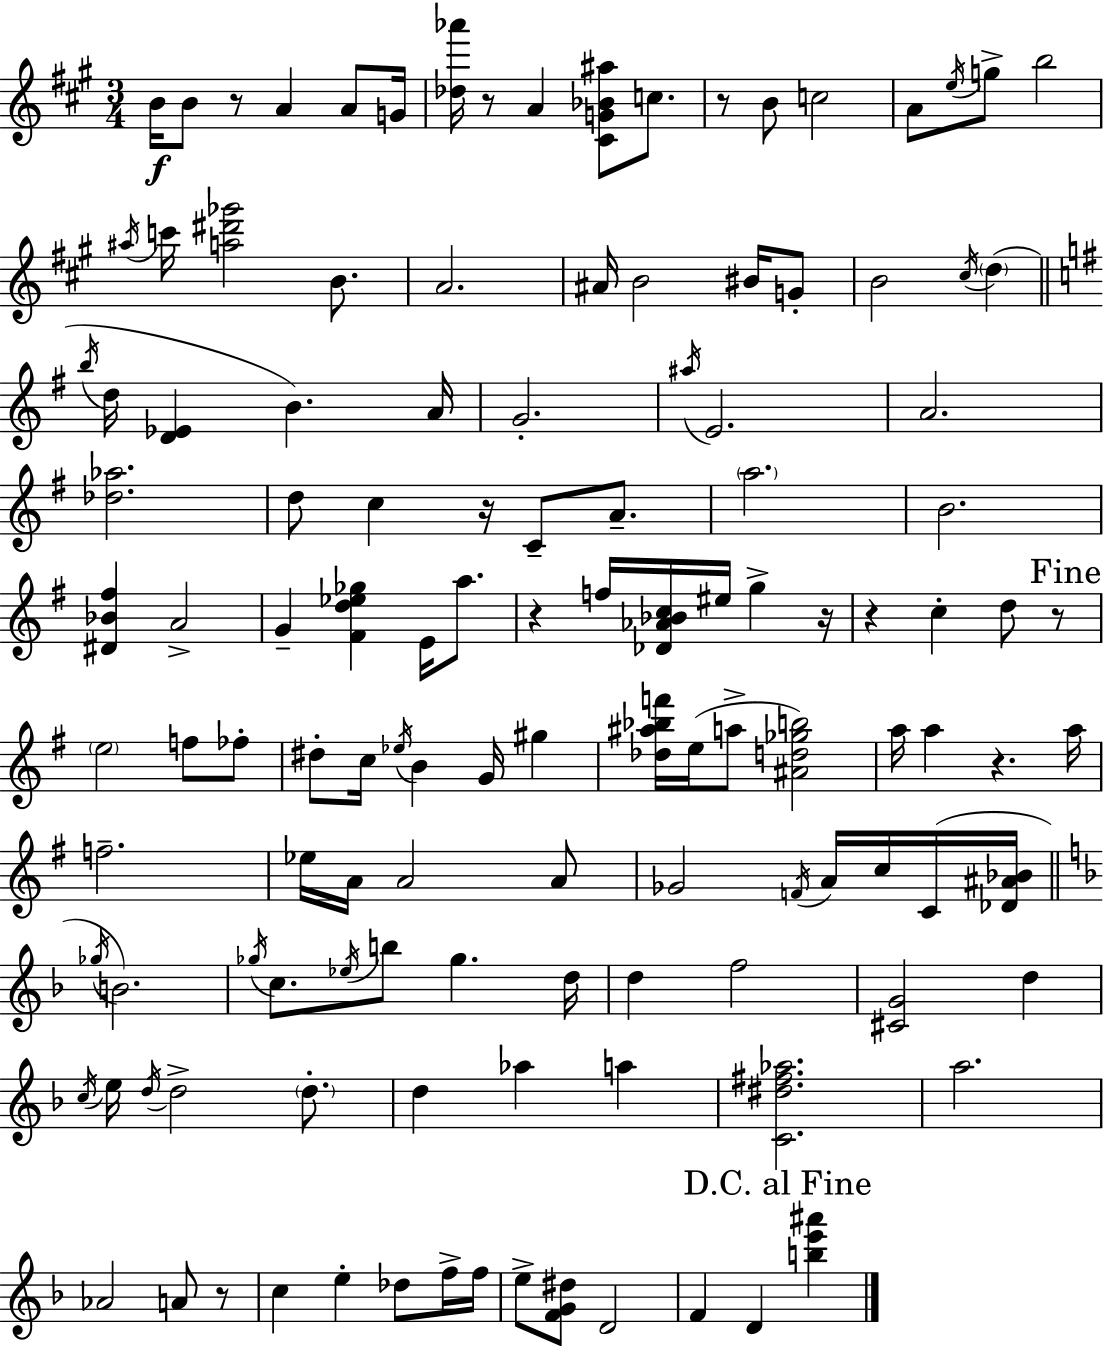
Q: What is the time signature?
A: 3/4